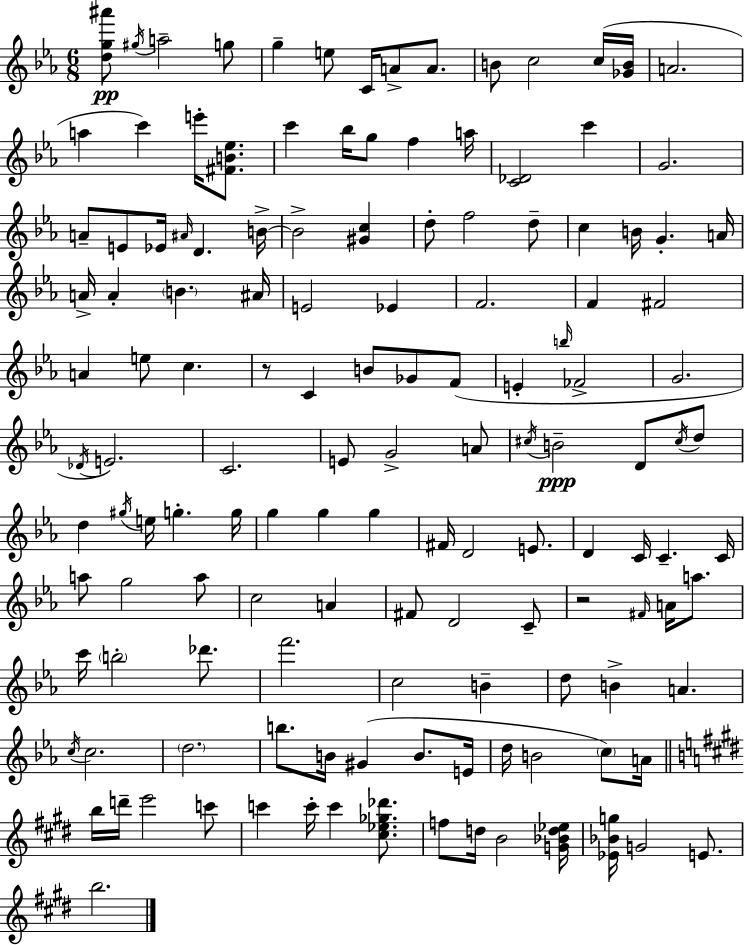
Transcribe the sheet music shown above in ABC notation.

X:1
T:
M:6/8
L:1/8
K:Cm
!pp![dg^a'] {/^g/2} !tenuto!=a4 =g | !tenuto!g2 =e C/2 !accent!=A =A3/2 | =B c4 (c/2 [_G=B]/2 | =A6 |
=a2 c'2) .=e'/2 [^F=B_e]3/2 | c'2 b/2 g f2 =a/2 | [C_D]4 c'2 | G6 |
!tenuto!=A =E _E/2 {^A/2} D3 !accent!=B/2- | !accent!=B4 [^Gc]2 | .d f4 !tenuto!d | c2 =B/2 .G3 =A/2 |
!accent!=A/2 .=A2 =B3 ^A/2 | =E4 _E2 | F6 | F2 ^F4 |
=A2 =e c3 | z C2 =B _G (F | .=E2 {=b/2} !accent!_F4 | G6 |
{/_D/2} =E6) | C6 | =E !accent!G4 =A | {/^c/2} !ppp!!tenuto!=B4 D {/^c/2} d |
d2 {/^g/2} =e/2 .=g3 =g/2 | g2 g2 g2 | ^F/2 D4 =E3/2 | D2 C/2 !tenuto!C3 C/2 |
=a g4 =a | c4 =A2 | ^F D4 !tenuto!C | z4 {^F/2} =A/2 =a3/2 |
c'/2 .=b4 _d'3/2 | f'6 | c4 !tenuto!=B2 | d !accent!=B2 =A3 |
{/c/2} c6 | d6 | =b3/2 =B/2 (^G2 =B3/2 =E/2 | d/2 =B4 c) =A/2 ||
K:E
b/2 !tenuto!=d'/2 e'4 =c' | =c'2 .=c'/2 =c'2 [^c_e_g_d']3/2 | =f =d/2 B4 [=G_B=d_e]/2 | [_E_B=g]/2 =G4 =E3/2 |
b6 |]